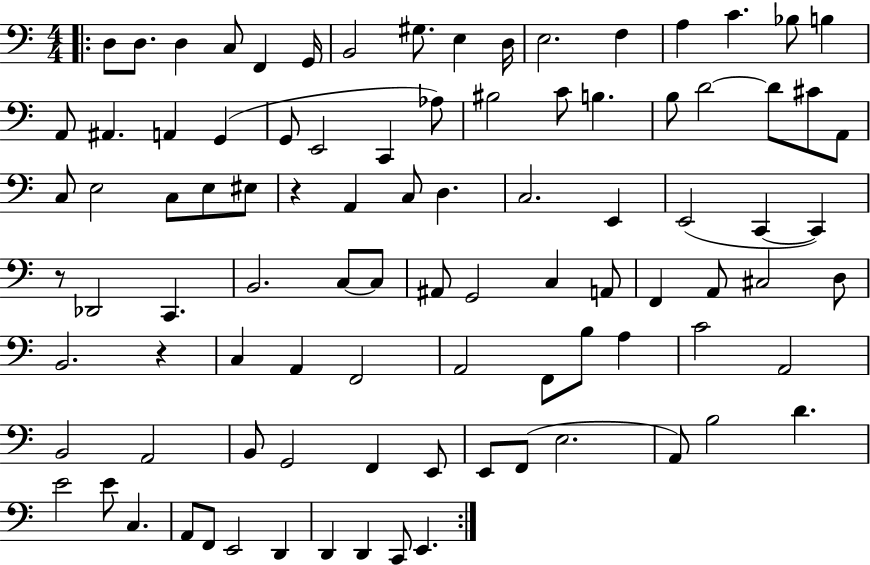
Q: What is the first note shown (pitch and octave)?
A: D3